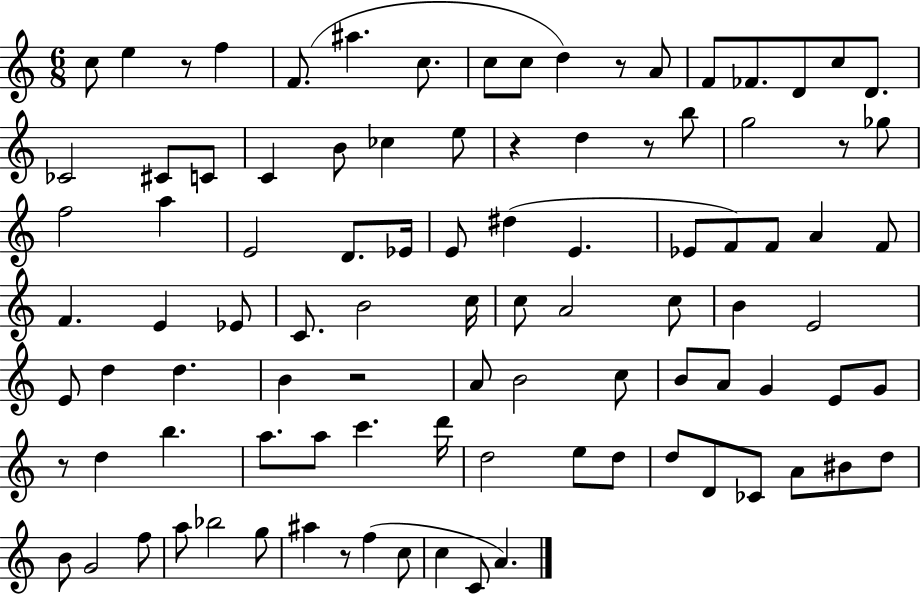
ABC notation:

X:1
T:
M:6/8
L:1/8
K:C
c e2 z f2 | (F3/2 ^a3 c3/2 | c c d2) z A | F _F3/2 D c D3/2 |
_C4 ^C =C | C2 B _c2 e | z2 d2 z b | g4 z _g |
f4 a2 | E4 D3/2 _E/2 | E (^d2 E3 | _E F) F A2 F |
F3 E2 _E | C3/2 B4 c/2 | c A4 c | B2 E4 |
E d2 d3 | B2 z4 | A B4 c | B A G2 E G |
z d2 b3 | a3/2 a c'3 d'/2 | d4 e d | d D _C A ^B d |
B G4 f | a _b4 g | ^a2 z (f2 c | c2 C A3) |]